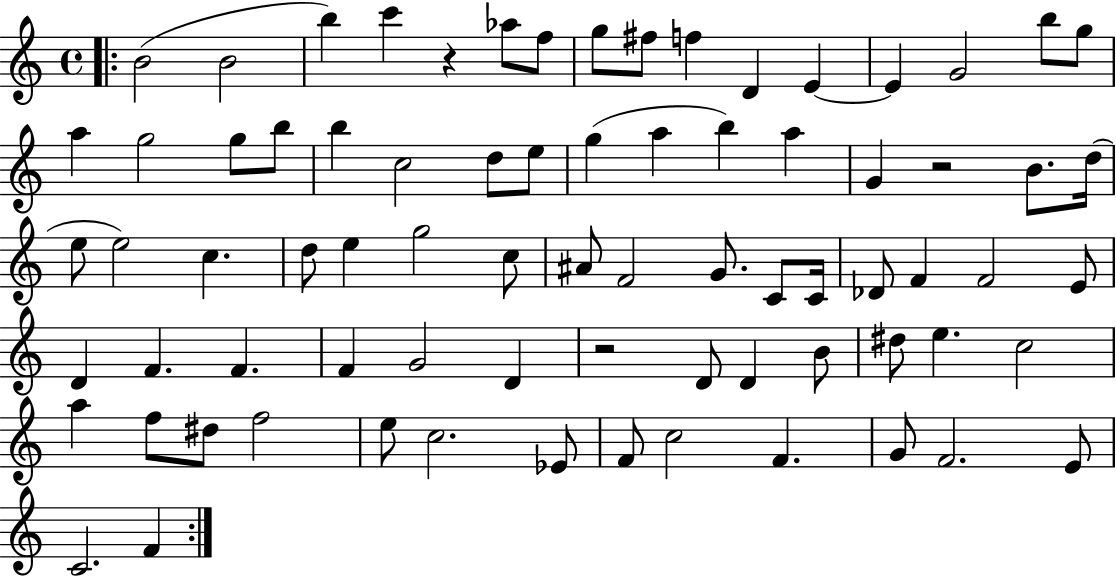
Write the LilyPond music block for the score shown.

{
  \clef treble
  \time 4/4
  \defaultTimeSignature
  \key c \major
  \repeat volta 2 { \bar ".|:" b'2( b'2 | b''4) c'''4 r4 aes''8 f''8 | g''8 fis''8 f''4 d'4 e'4~ | e'4 g'2 b''8 g''8 | \break a''4 g''2 g''8 b''8 | b''4 c''2 d''8 e''8 | g''4( a''4 b''4) a''4 | g'4 r2 b'8. d''16( | \break e''8 e''2) c''4. | d''8 e''4 g''2 c''8 | ais'8 f'2 g'8. c'8 c'16 | des'8 f'4 f'2 e'8 | \break d'4 f'4. f'4. | f'4 g'2 d'4 | r2 d'8 d'4 b'8 | dis''8 e''4. c''2 | \break a''4 f''8 dis''8 f''2 | e''8 c''2. ees'8 | f'8 c''2 f'4. | g'8 f'2. e'8 | \break c'2. f'4 | }
}